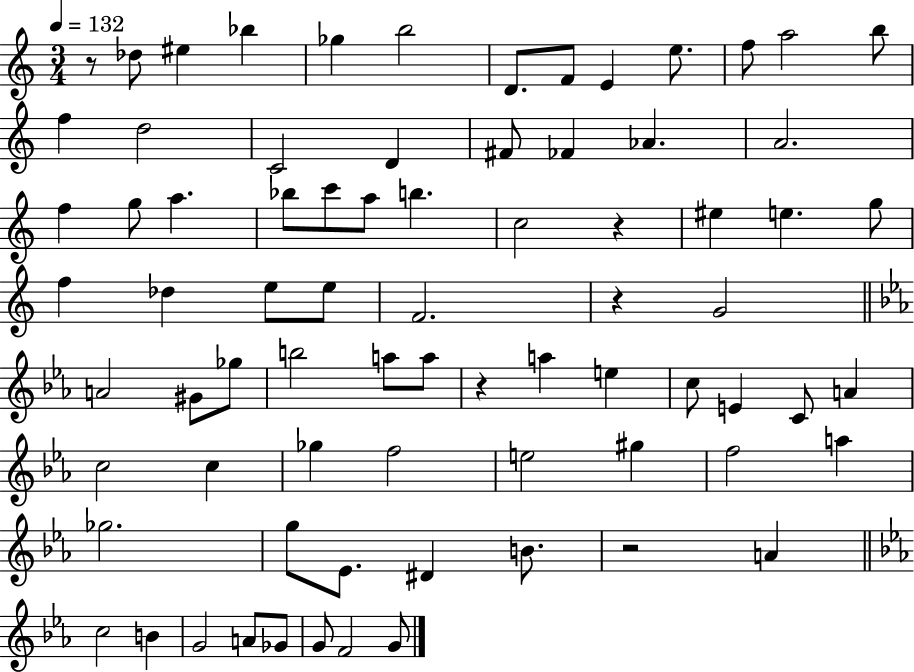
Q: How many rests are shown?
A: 5